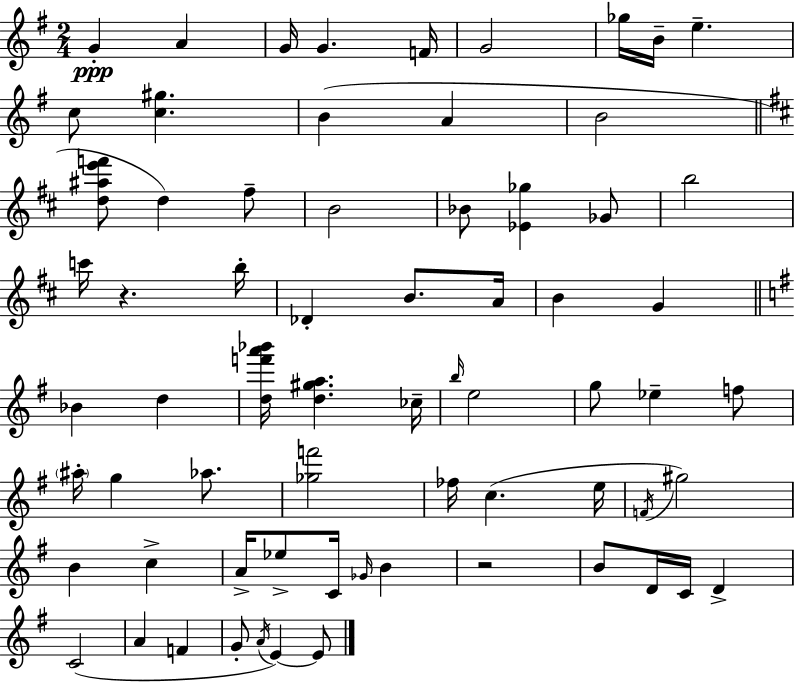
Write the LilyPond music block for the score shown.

{
  \clef treble
  \numericTimeSignature
  \time 2/4
  \key g \major
  g'4-.\ppp a'4 | g'16 g'4. f'16 | g'2 | ges''16 b'16-- e''4.-- | \break c''8 <c'' gis''>4. | b'4( a'4 | b'2 | \bar "||" \break \key d \major <d'' ais'' e''' f'''>8 d''4) fis''8-- | b'2 | bes'8 <ees' ges''>4 ges'8 | b''2 | \break c'''16 r4. b''16-. | des'4-. b'8. a'16 | b'4 g'4 | \bar "||" \break \key g \major bes'4 d''4 | <d'' f''' a''' bes'''>16 <d'' gis'' a''>4. ces''16-- | \grace { b''16 } e''2 | g''8 ees''4-- f''8 | \break \parenthesize ais''16-. g''4 aes''8. | <ges'' f'''>2 | fes''16 c''4.( e''16 | \acciaccatura { f'16 }) gis''2 | \break b'4 c''4-> | a'16-> ees''8-> c'16 \grace { ges'16 } b'4 | r2 | b'8 d'16 c'16 d'4-> | \break c'2( | a'4 f'4 | g'8-. \acciaccatura { a'16 }) e'4~ e'8 | \bar "|."
}